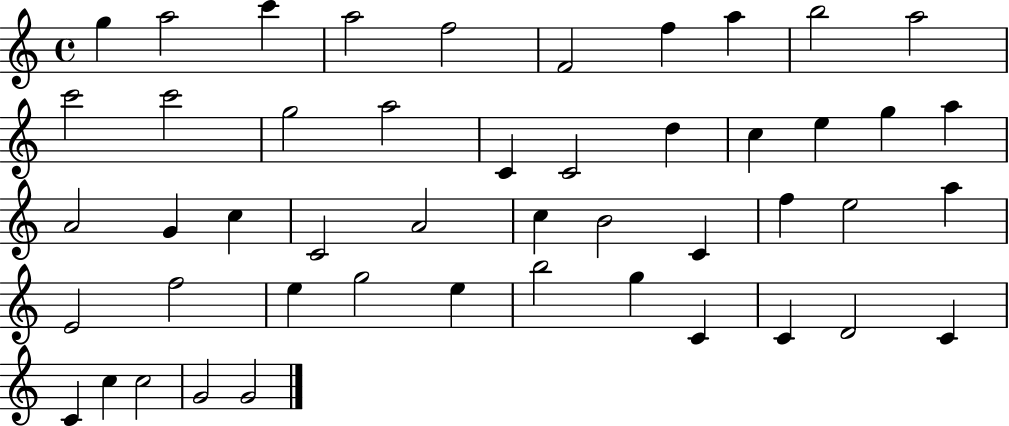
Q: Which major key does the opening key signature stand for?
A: C major